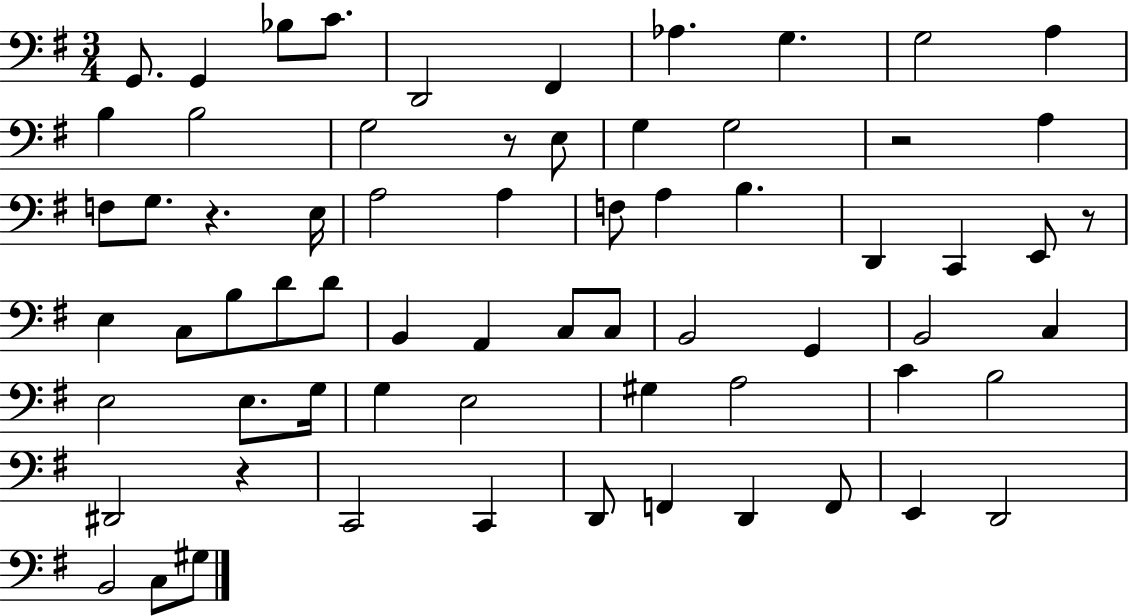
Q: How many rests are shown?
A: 5